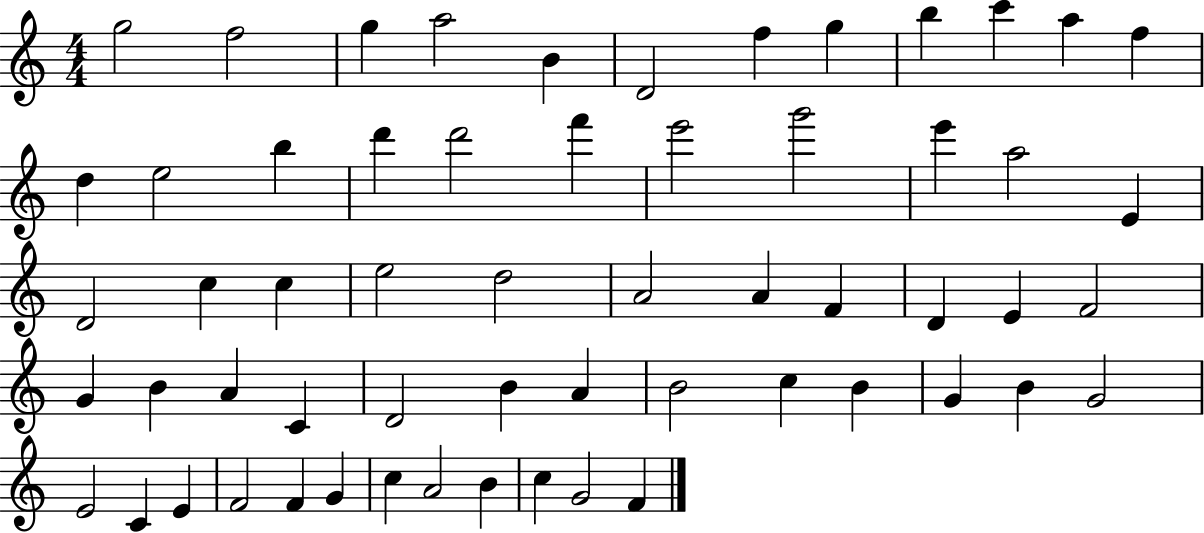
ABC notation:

X:1
T:
M:4/4
L:1/8
K:C
g4 f4 | g2 a4 B2 | D4 f2 g2 | b2 c'2 a2 f2 |
d2 e4 b2 | d'2 d'4 f'2 | e'4 g'4 | e'2 a4 E2 |
D4 c2 c2 | e4 d4 | A4 A2 F2 | D2 E2 F4 |
G2 B2 A2 C2 | D4 B2 A2 | B4 c2 B2 | G2 B2 G4 |
E4 C2 E2 | F4 F2 G2 | c2 A4 B2 | c2 G4 F2 |]